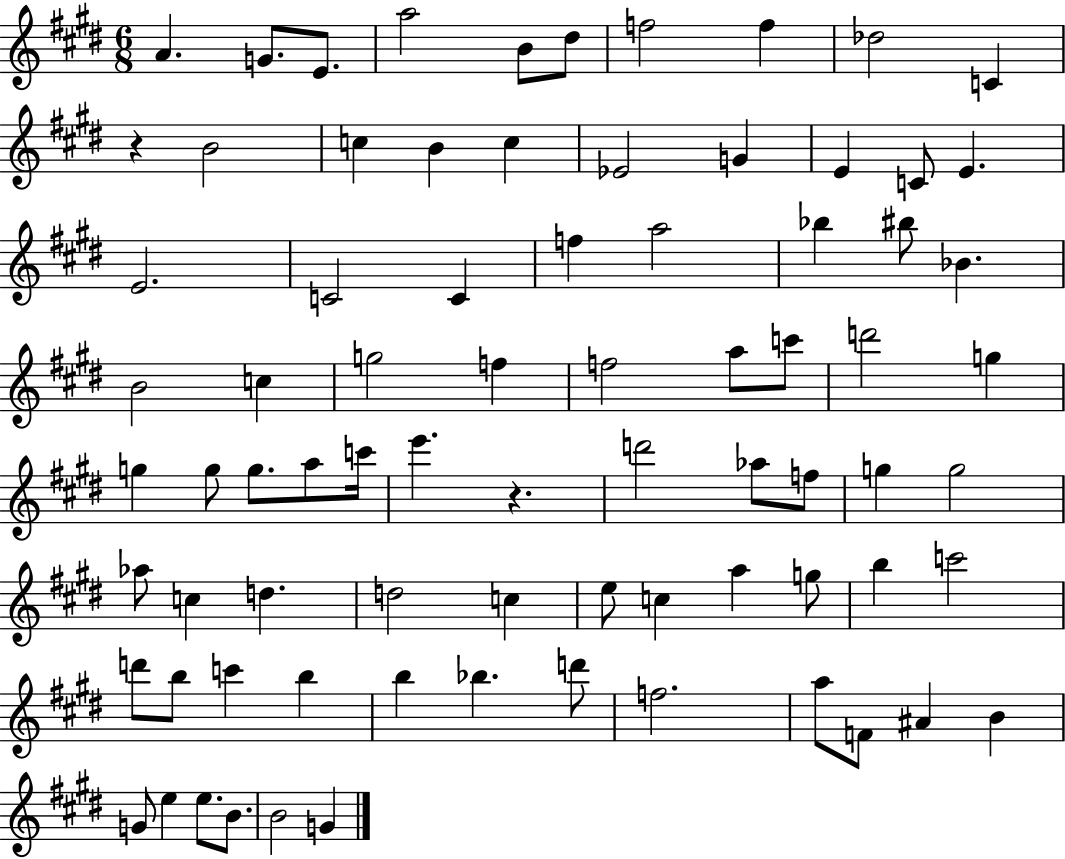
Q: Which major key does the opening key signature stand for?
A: E major